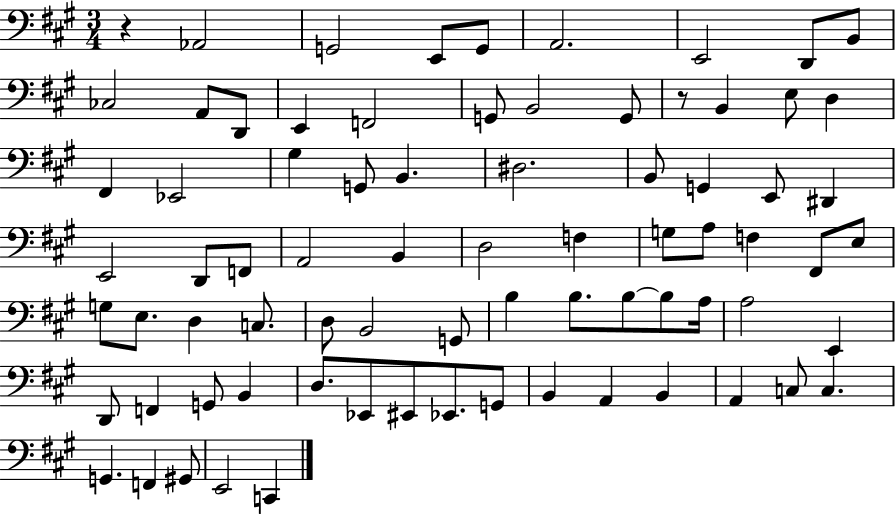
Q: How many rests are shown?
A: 2